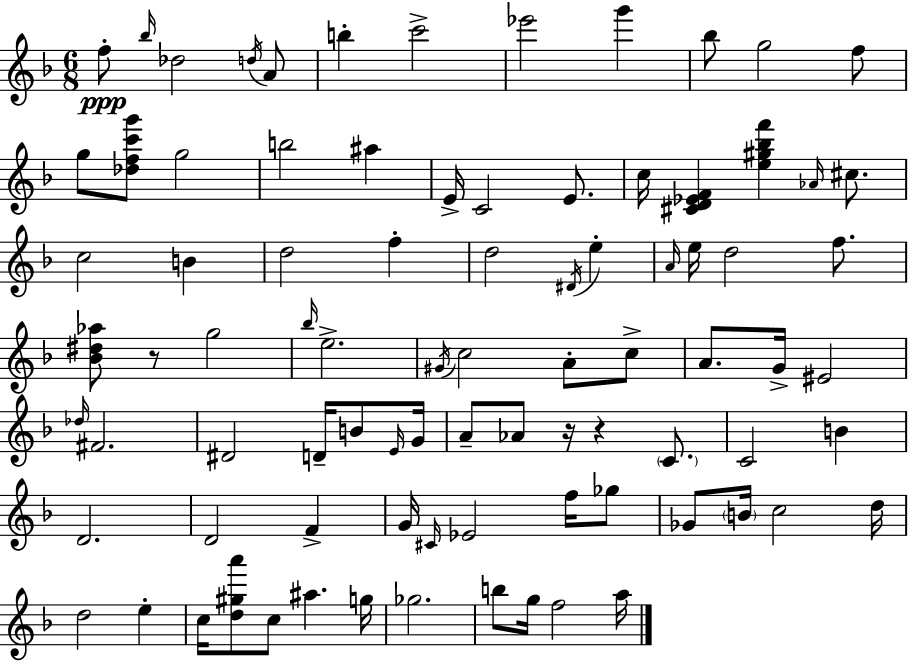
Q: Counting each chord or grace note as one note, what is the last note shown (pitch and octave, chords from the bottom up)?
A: A5